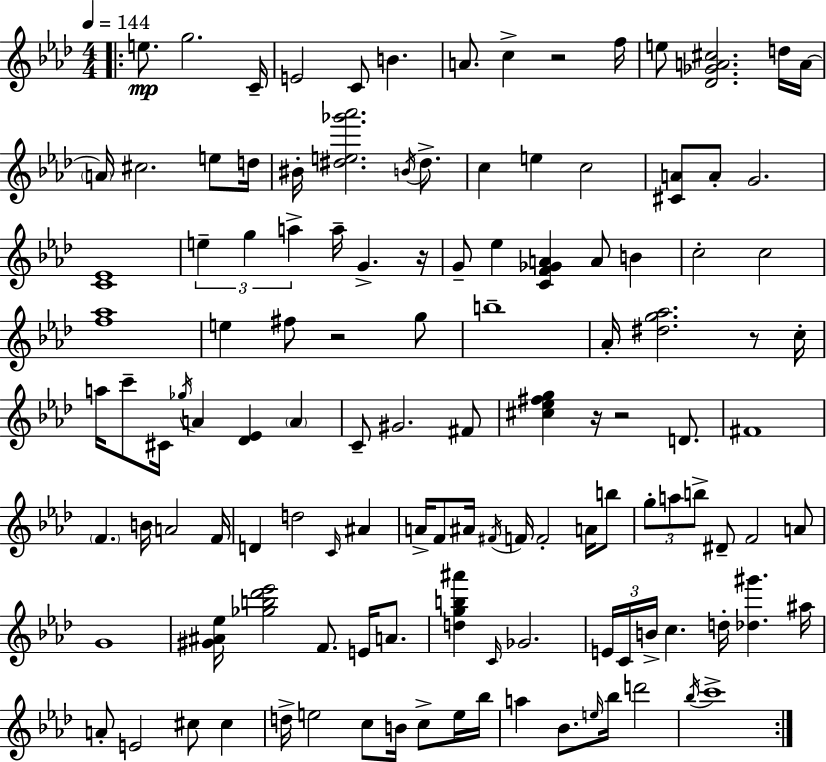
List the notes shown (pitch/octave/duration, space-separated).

E5/e. G5/h. C4/s E4/h C4/e B4/q. A4/e. C5/q R/h F5/s E5/e [Db4,Gb4,A4,C#5]/h. D5/s A4/s A4/s C#5/h. E5/e D5/s B#4/s [D#5,E5,Gb6,Ab6]/h. {B4/s} D#5/e. C5/q E5/q C5/h [C#4,A4]/e A4/e G4/h. [C4,Eb4]/w 3(E5/q G5/q A5/q) A5/s G4/q. R/s G4/e Eb5/q [C4,F4,Gb4,A4]/q A4/e B4/q C5/h C5/h [F5,Ab5]/w E5/q F#5/e R/h G5/e B5/w Ab4/s [D#5,G5,Ab5]/h. R/e C5/s A5/s C6/e C#4/s {Gb5/s} A4/q [Db4,Eb4]/q A4/q C4/e G#4/h. F#4/e [C#5,Eb5,F#5,G5]/q R/s R/h D4/e. F#4/w F4/q. B4/s A4/h F4/s D4/q D5/h {C4/s} A#4/q A4/s F4/e A#4/s {F#4/s} F4/s F4/h A4/s B5/e 3(G5/e A5/e B5/e) D#4/e F4/h A4/e G4/w [G#4,A#4,Eb5]/s [Gb5,B5,Db6,Eb6]/h F4/e. E4/s A4/e. [D5,G5,B5,A#6]/q {C4/s} Gb4/h. 3(E4/s C4/s B4/s) C5/q. D5/s [Db5,G#6]/q. A#5/s A4/e E4/h C#5/e C#5/q D5/s E5/h C5/e B4/s C5/e E5/s Bb5/s A5/q Bb4/e. {E5/s} Bb5/s D6/h {Bb5/s} C6/w